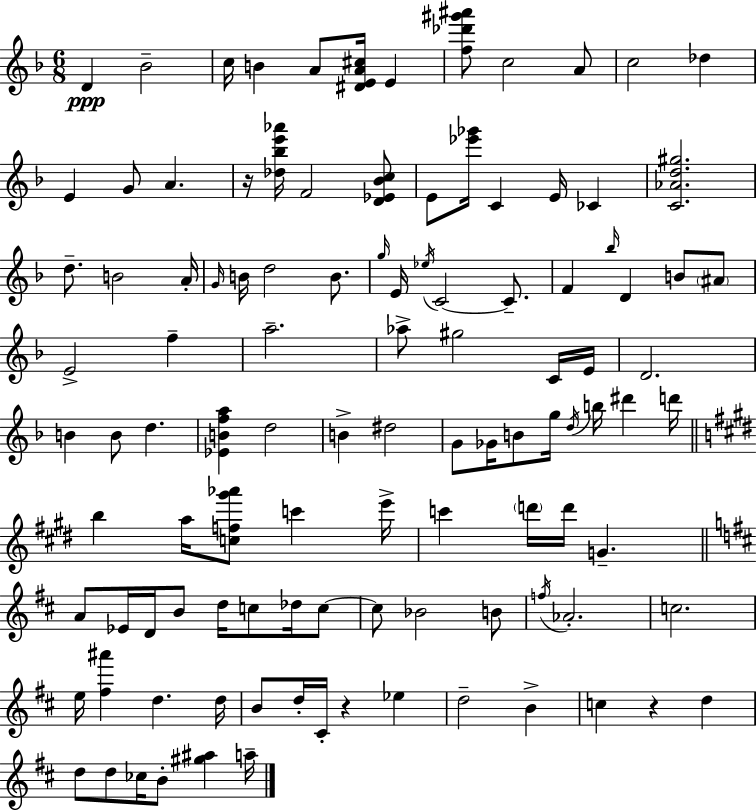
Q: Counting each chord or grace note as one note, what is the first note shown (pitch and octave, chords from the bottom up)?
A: D4